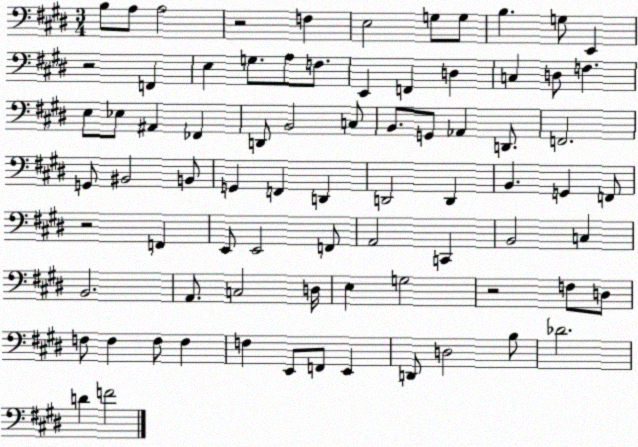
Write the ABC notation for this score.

X:1
T:
M:3/4
L:1/8
K:E clef=bass
B, A, A,4 | z4 =F,2 | E,4 =G, =G, | B,3 =G, E,,2 |
z4 =F,,2 | E,2 =G,3/2 A, =F,3/2 | E,,2 =F,,2 =D,2 | =C,2 =D, =F,3 |
E, _E, ^A,,2 _F,,2 | =D,, B,,4 =C, | B,,3/2 =G,, _A,,2 =D,,3/2 | =F,,6 |
=G,, ^B,,4 =B,, | =G,,2 =F,,2 =D,,2 | =D,,4 =D,,2 | B,,3 =G,,2 =F,, |
z4 =F,,2 | E,, E,,4 =F,, | A,,4 =C,,2 | B,,4 =C,2 |
B,,6 | A,,3/2 =C,4 =D,/2 | E,2 =G,4 | z4 =F, =D, |
=F, =F,2 =F, =F,2 | =F,2 E,, =F,, E,,2 | =D,, =D,4 B, | _D6 |
=D2 =F4 |]